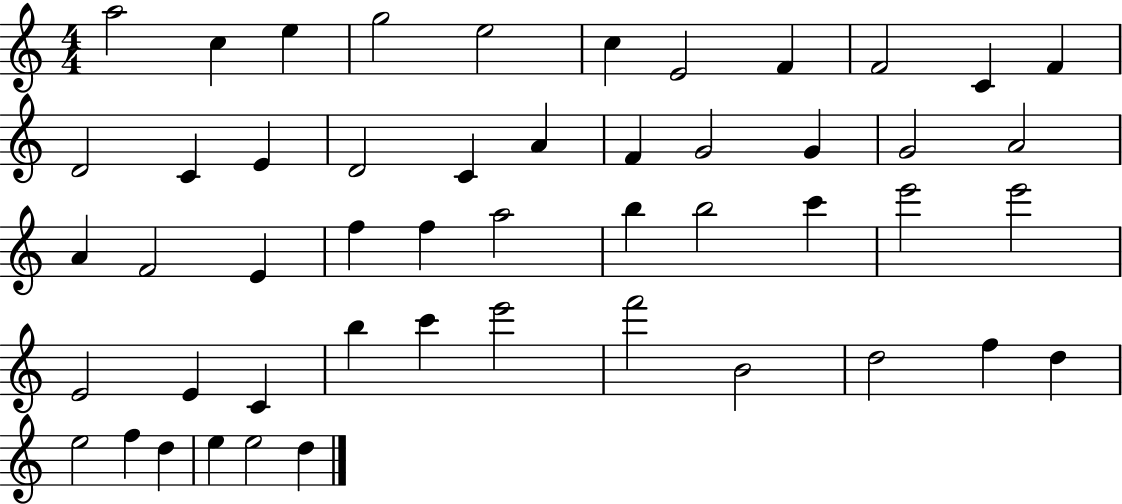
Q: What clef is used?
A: treble